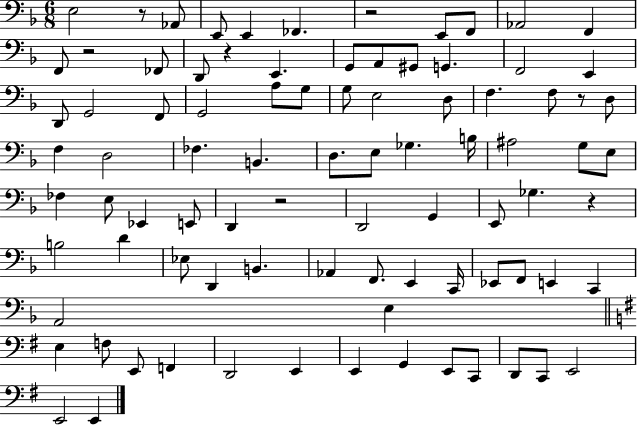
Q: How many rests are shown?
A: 7